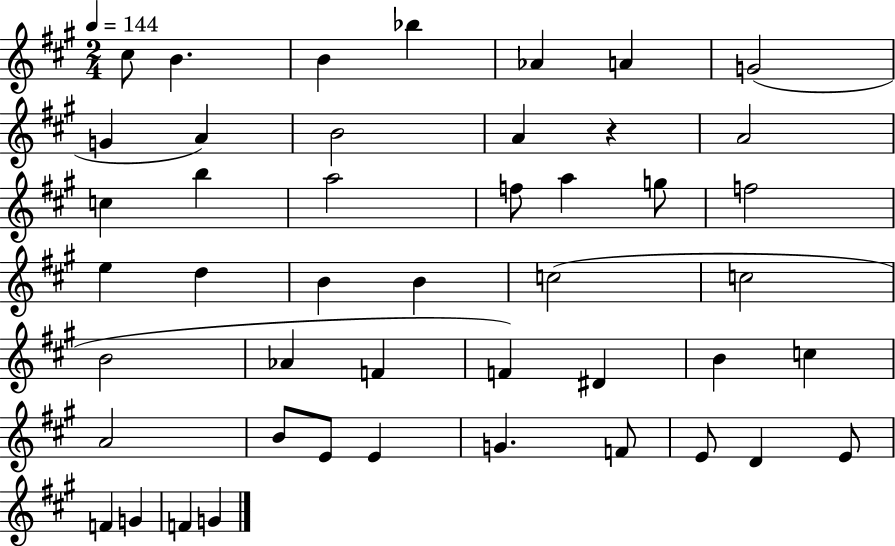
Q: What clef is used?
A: treble